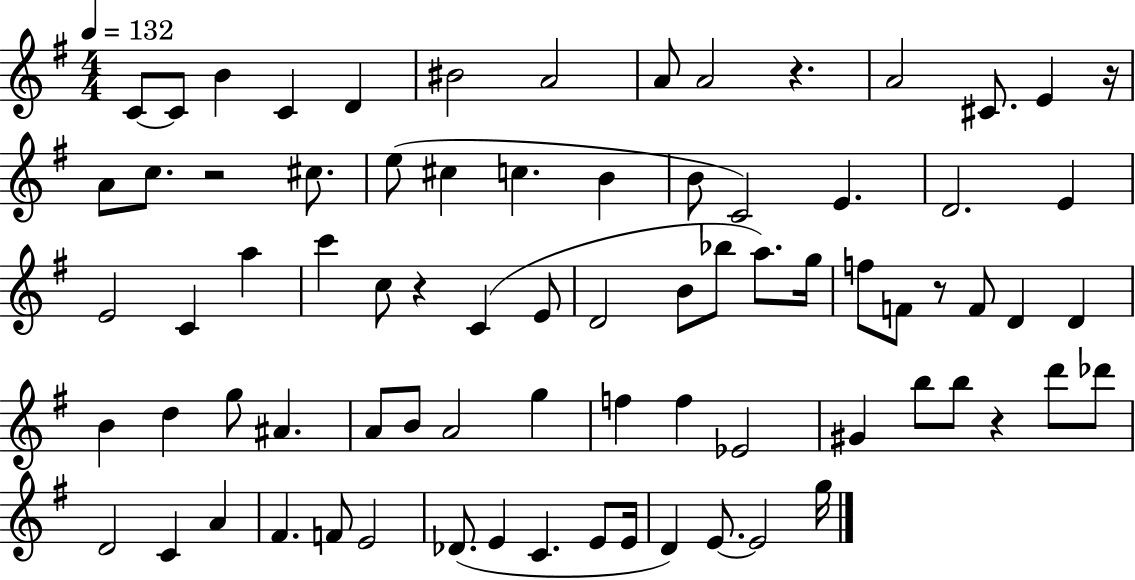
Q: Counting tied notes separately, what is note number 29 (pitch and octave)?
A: C5